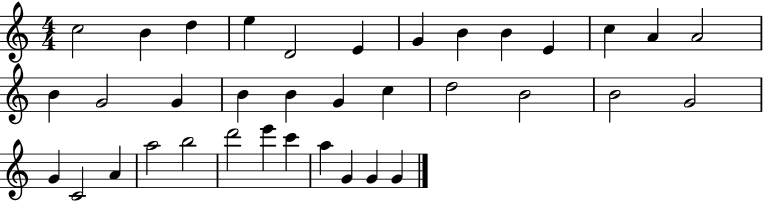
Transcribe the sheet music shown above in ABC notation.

X:1
T:
M:4/4
L:1/8
K:C
c4 B2 d2 | e2 D4 E2 | G2 B2 B2 E2 | c2 A2 A4 |
B2 G4 G2 | B2 B2 G2 c2 | d4 B4 | B4 G4 |
G2 C4 A2 | a4 b4 | d'4 e'2 c'2 | a2 G2 G2 G2 |]